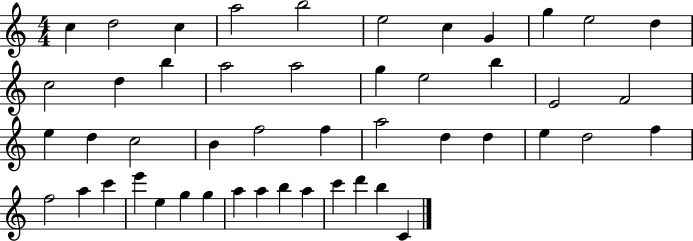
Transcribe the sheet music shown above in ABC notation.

X:1
T:
M:4/4
L:1/8
K:C
c2 d4 c2 | a4 b4 | e4 c2 G2 | g2 e4 d2 |
c4 d2 b2 | a4 a4 | g2 e4 b2 | E4 F4 |
e2 d2 c4 | B2 f4 f2 | a4 d2 d2 | e2 d4 f2 |
f4 a2 c'2 | e'2 e2 g2 g2 | a2 a2 b2 a2 | c'2 d'2 b2 C2 |]